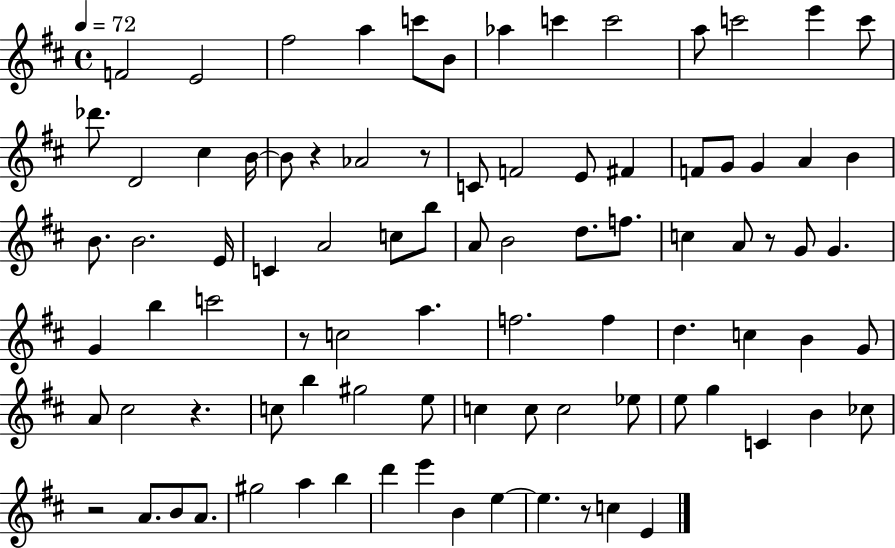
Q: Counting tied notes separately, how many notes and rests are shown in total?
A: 89